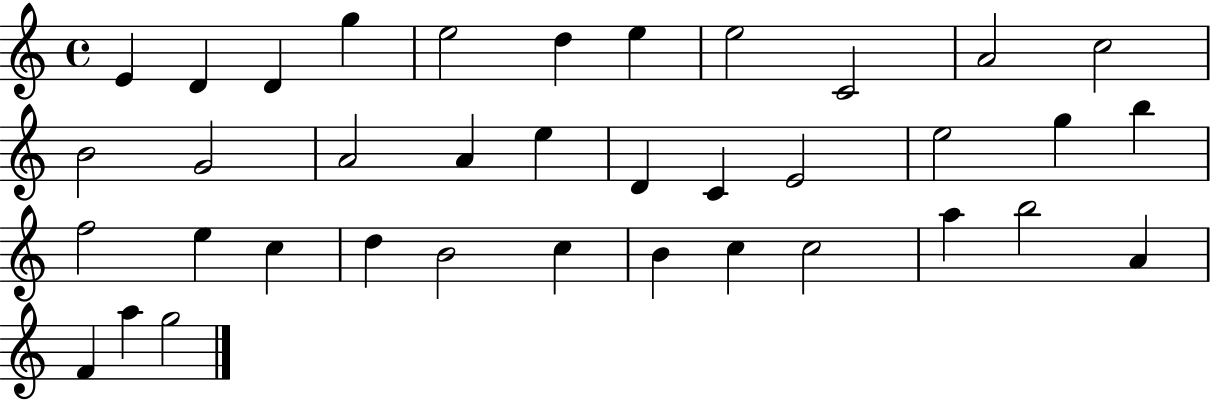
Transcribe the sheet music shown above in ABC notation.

X:1
T:
M:C
L:1/8
K:C
E2 D2 D2 g2 | e4 d2 e2 | e4 C4 | A4 c4 |
B4 G4 | A4 A2 e2 | D2 C2 E4 | e4 g2 b2 |
f4 e2 c2 | d2 B4 c2 | B2 c2 c4 | a2 b4 A2 |
F2 a2 g4 |]